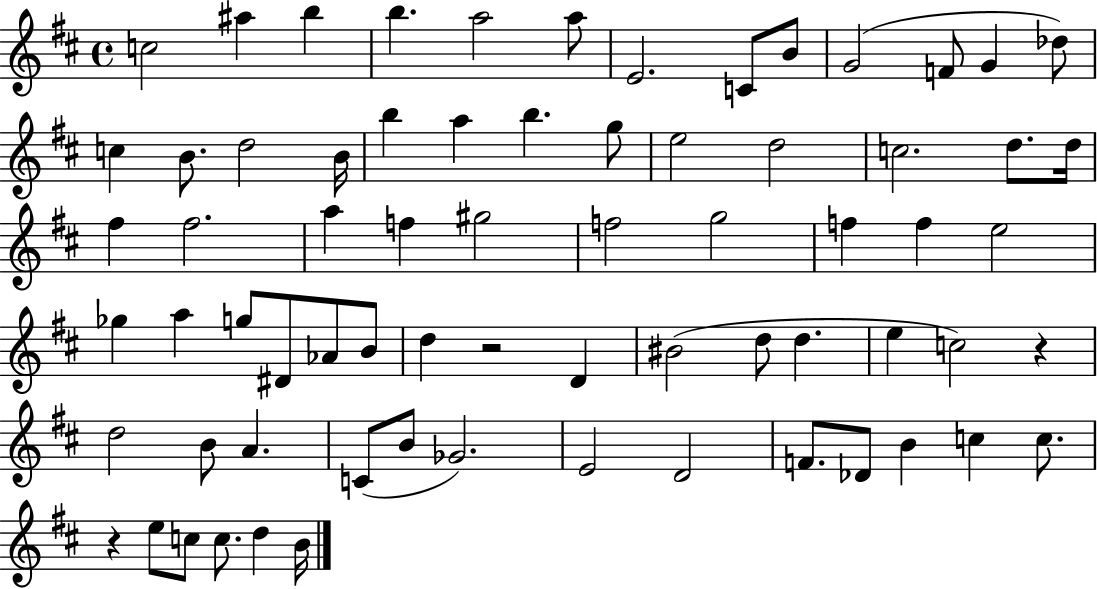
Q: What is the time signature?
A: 4/4